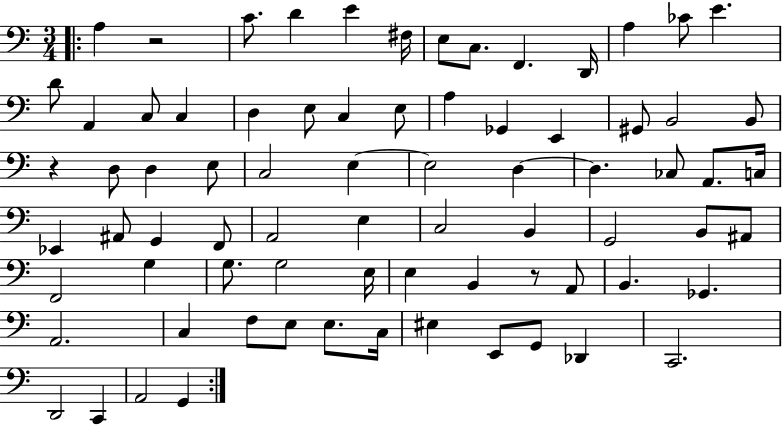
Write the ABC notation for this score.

X:1
T:
M:3/4
L:1/8
K:C clef=bass
|: A,2 z4 | C3/2 D2 E2 ^F,/2 | E, C,3/2 F,,3 D,,/2 | A,2 _C E3 |
D A,,2 C, C,2 | D,2 E, C,2 E, | A,2 _G,,2 E,,2 | ^G,, B,,4 B,, |
z2 D, D,2 E, | C,4 E,2- | E,4 D,2- | D,3 _C, A,,3/2 =C,/2 |
_E,,2 ^A,, G,,2 F,, | A,,4 E,2 | C,4 B,,2 | G,,4 B,, ^A,, |
F,,4 G,2 | G,3/2 G,4 E,/2 | E,2 B,,2 z A,, | B,,3 _G,,3 |
A,,6 | C,2 F, E, E,3/2 C,/2 | ^E,2 =E,, G,, _D,,2 | C,,6 |
D,,4 C,,2 | A,,4 G,,2 :|